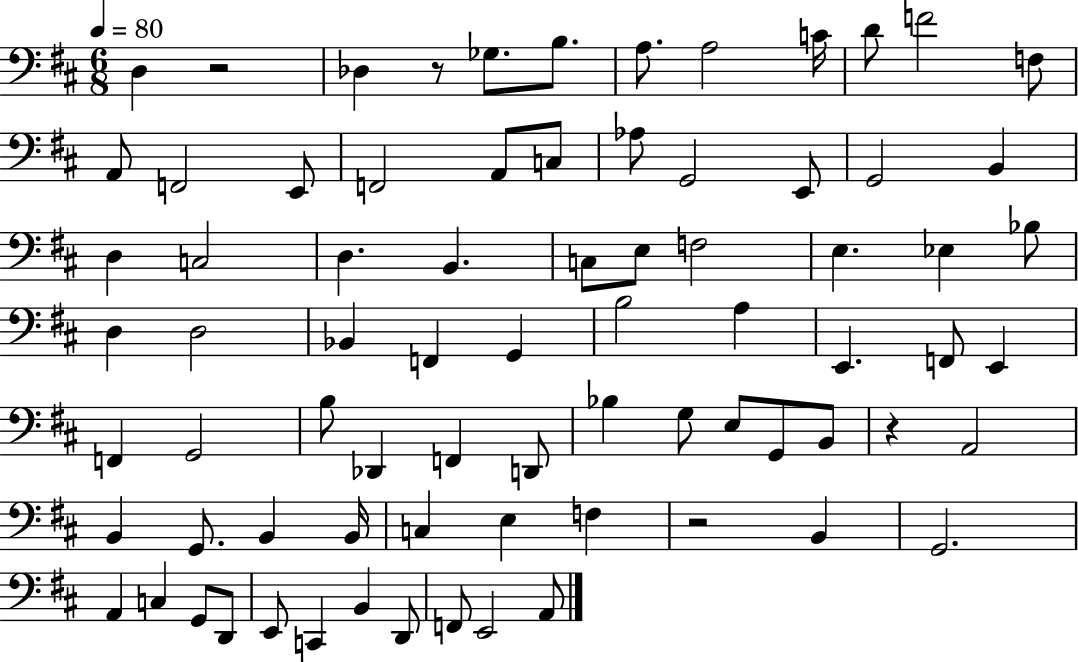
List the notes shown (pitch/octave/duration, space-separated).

D3/q R/h Db3/q R/e Gb3/e. B3/e. A3/e. A3/h C4/s D4/e F4/h F3/e A2/e F2/h E2/e F2/h A2/e C3/e Ab3/e G2/h E2/e G2/h B2/q D3/q C3/h D3/q. B2/q. C3/e E3/e F3/h E3/q. Eb3/q Bb3/e D3/q D3/h Bb2/q F2/q G2/q B3/h A3/q E2/q. F2/e E2/q F2/q G2/h B3/e Db2/q F2/q D2/e Bb3/q G3/e E3/e G2/e B2/e R/q A2/h B2/q G2/e. B2/q B2/s C3/q E3/q F3/q R/h B2/q G2/h. A2/q C3/q G2/e D2/e E2/e C2/q B2/q D2/e F2/e E2/h A2/e